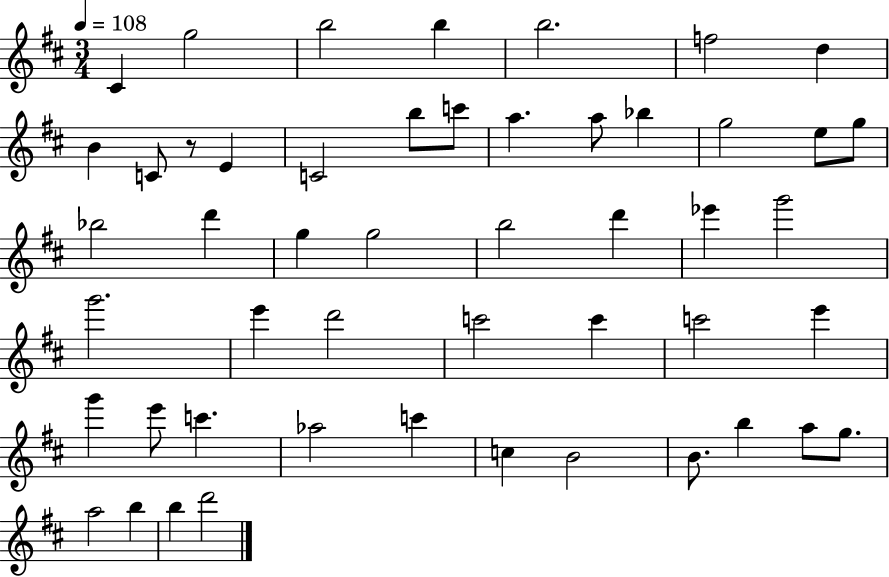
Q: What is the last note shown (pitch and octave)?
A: D6